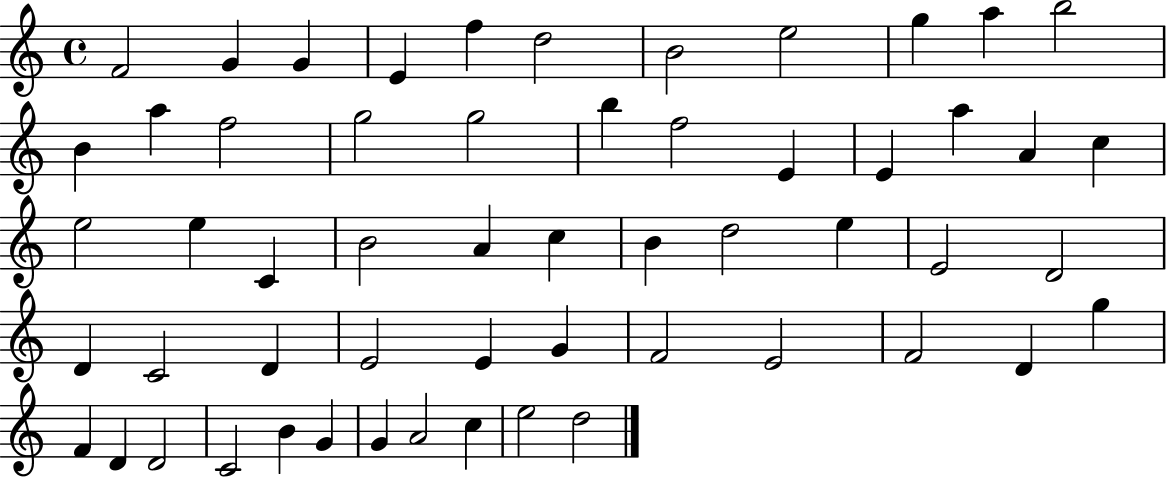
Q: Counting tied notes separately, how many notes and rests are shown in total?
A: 56